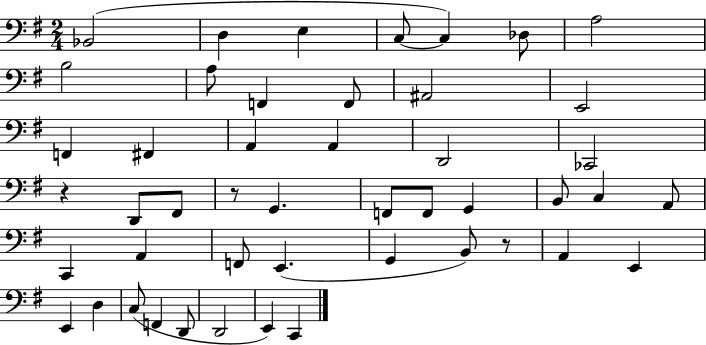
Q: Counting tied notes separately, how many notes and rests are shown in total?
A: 47